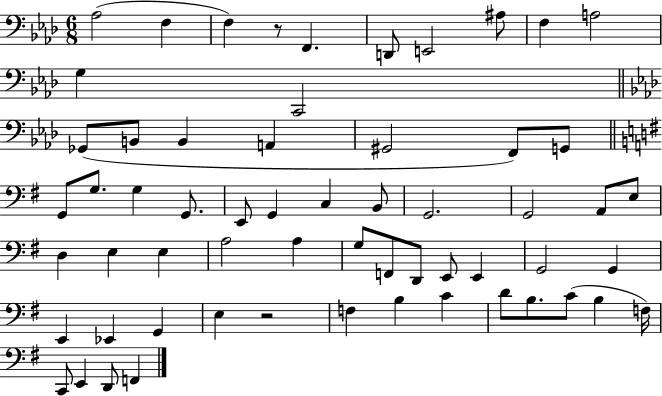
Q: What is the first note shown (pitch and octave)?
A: Ab3